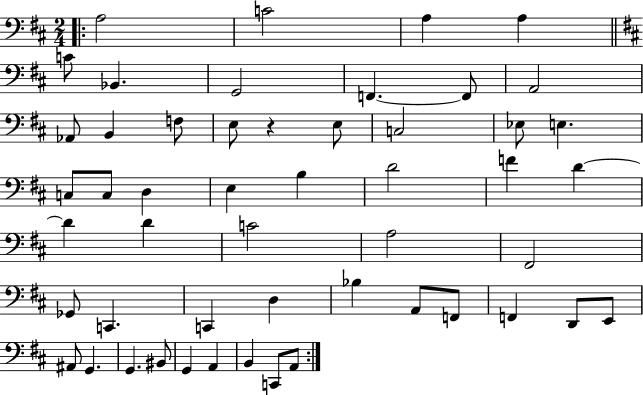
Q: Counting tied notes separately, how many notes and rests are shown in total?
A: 51